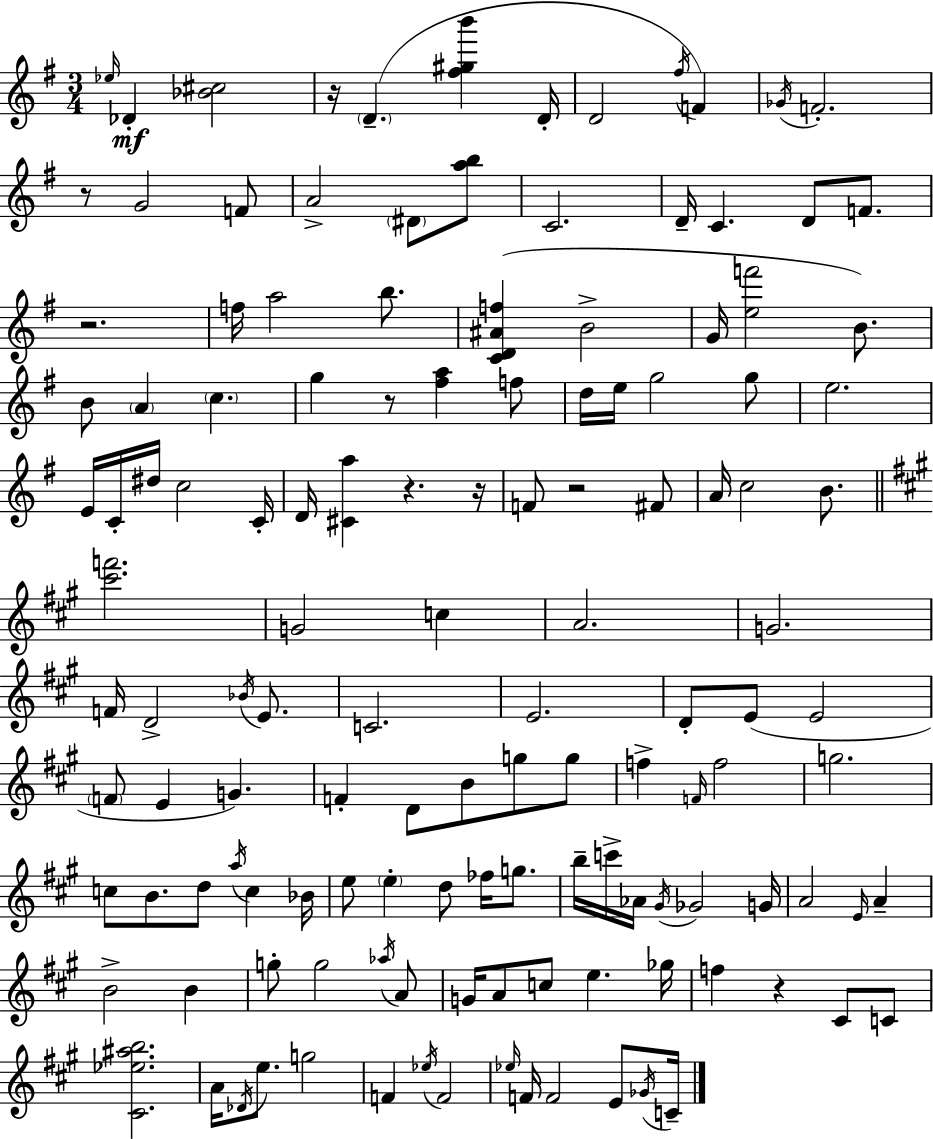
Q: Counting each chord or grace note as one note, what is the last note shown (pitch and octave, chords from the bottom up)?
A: C4